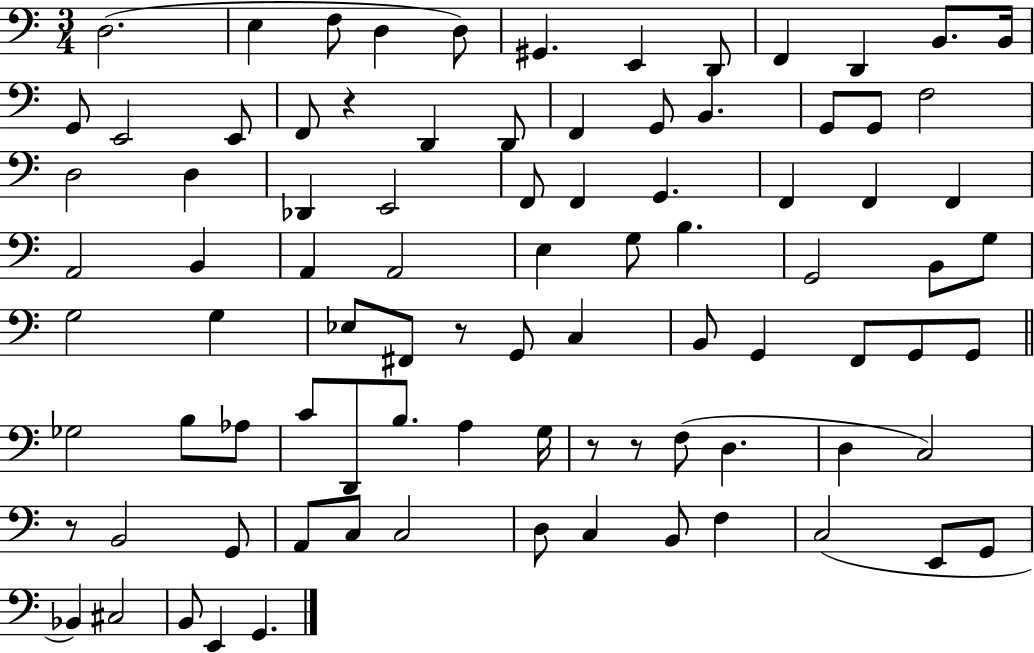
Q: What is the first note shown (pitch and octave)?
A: D3